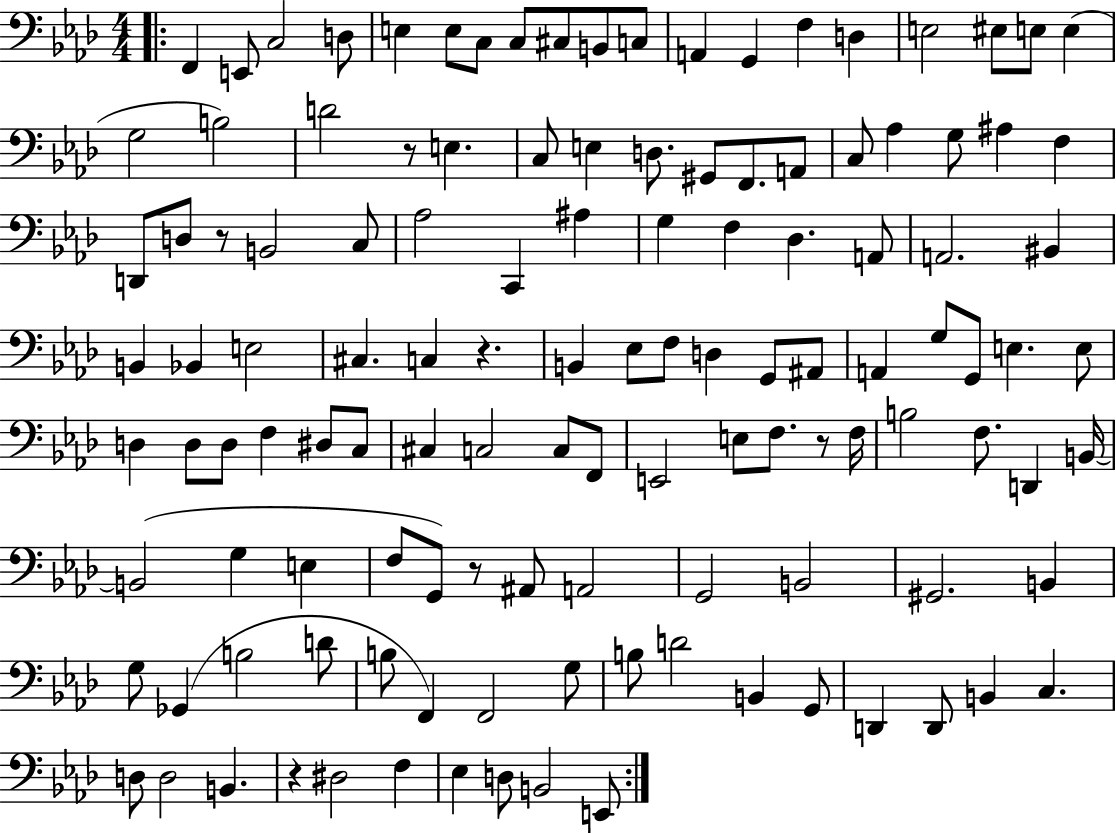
{
  \clef bass
  \numericTimeSignature
  \time 4/4
  \key aes \major
  \repeat volta 2 { \bar ".|:" f,4 e,8 c2 d8 | e4 e8 c8 c8 cis8 b,8 c8 | a,4 g,4 f4 d4 | e2 eis8 e8 e4( | \break g2 b2) | d'2 r8 e4. | c8 e4 d8. gis,8 f,8. a,8 | c8 aes4 g8 ais4 f4 | \break d,8 d8 r8 b,2 c8 | aes2 c,4 ais4 | g4 f4 des4. a,8 | a,2. bis,4 | \break b,4 bes,4 e2 | cis4. c4 r4. | b,4 ees8 f8 d4 g,8 ais,8 | a,4 g8 g,8 e4. e8 | \break d4 d8 d8 f4 dis8 c8 | cis4 c2 c8 f,8 | e,2 e8 f8. r8 f16 | b2 f8. d,4 b,16~ | \break b,2( g4 e4 | f8 g,8) r8 ais,8 a,2 | g,2 b,2 | gis,2. b,4 | \break g8 ges,4( b2 d'8 | b8 f,4) f,2 g8 | b8 d'2 b,4 g,8 | d,4 d,8 b,4 c4. | \break d8 d2 b,4. | r4 dis2 f4 | ees4 d8 b,2 e,8 | }
}